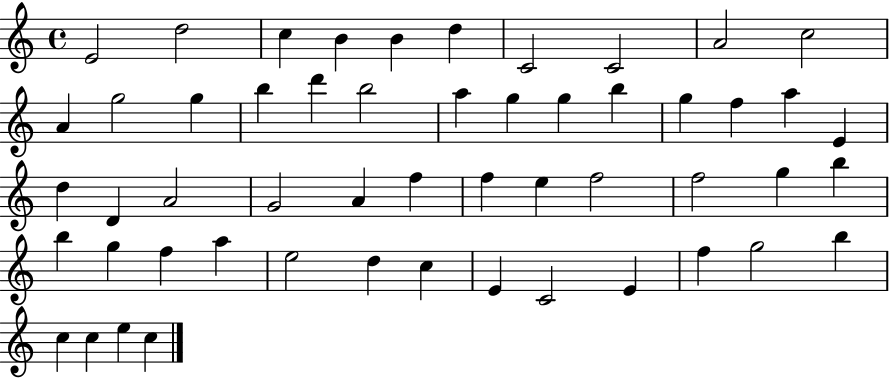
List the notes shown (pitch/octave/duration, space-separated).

E4/h D5/h C5/q B4/q B4/q D5/q C4/h C4/h A4/h C5/h A4/q G5/h G5/q B5/q D6/q B5/h A5/q G5/q G5/q B5/q G5/q F5/q A5/q E4/q D5/q D4/q A4/h G4/h A4/q F5/q F5/q E5/q F5/h F5/h G5/q B5/q B5/q G5/q F5/q A5/q E5/h D5/q C5/q E4/q C4/h E4/q F5/q G5/h B5/q C5/q C5/q E5/q C5/q